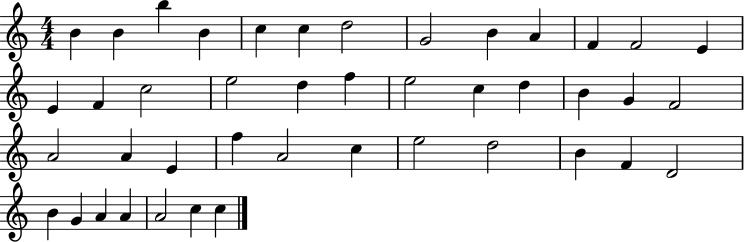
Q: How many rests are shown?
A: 0